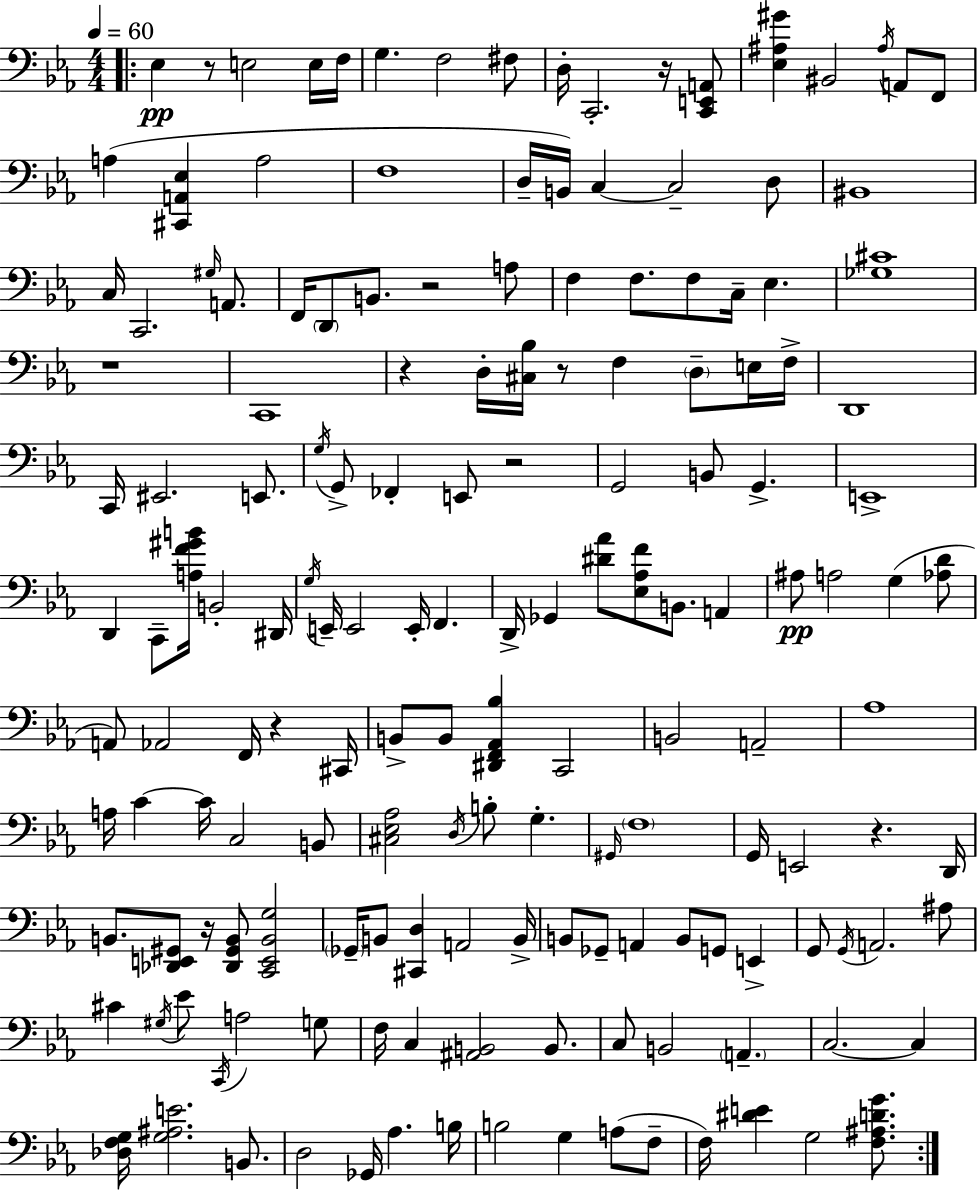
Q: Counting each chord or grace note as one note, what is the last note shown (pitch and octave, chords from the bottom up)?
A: [F3,A#3,D4,G4]